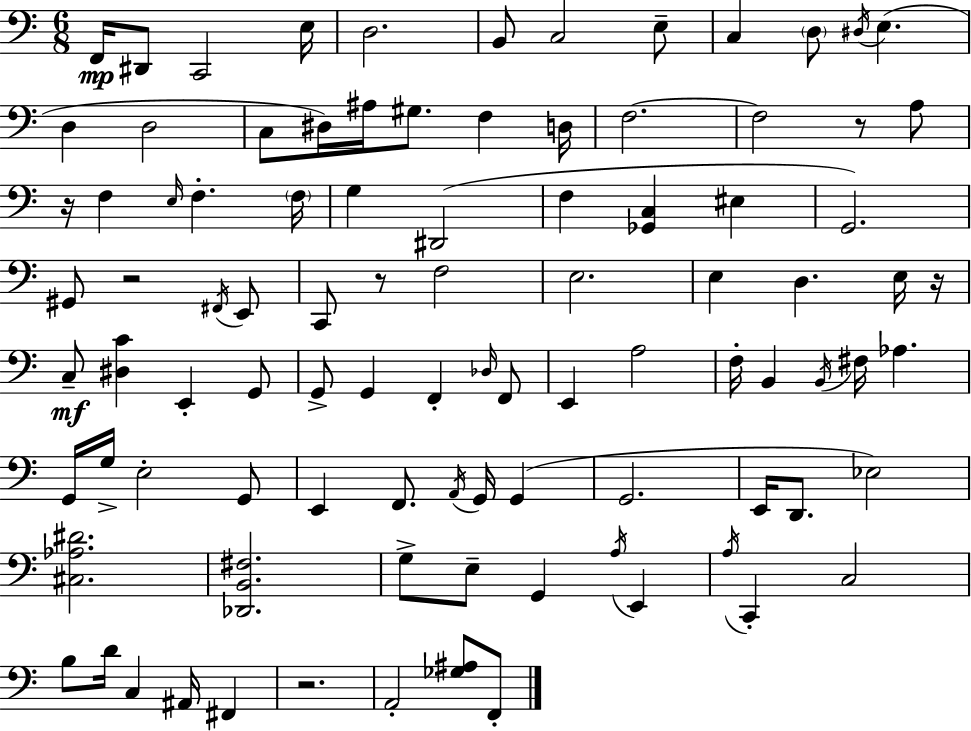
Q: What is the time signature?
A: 6/8